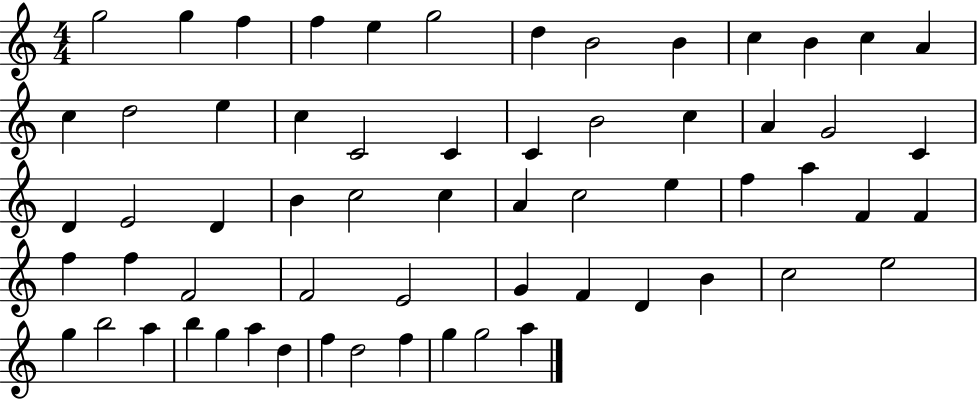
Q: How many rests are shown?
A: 0